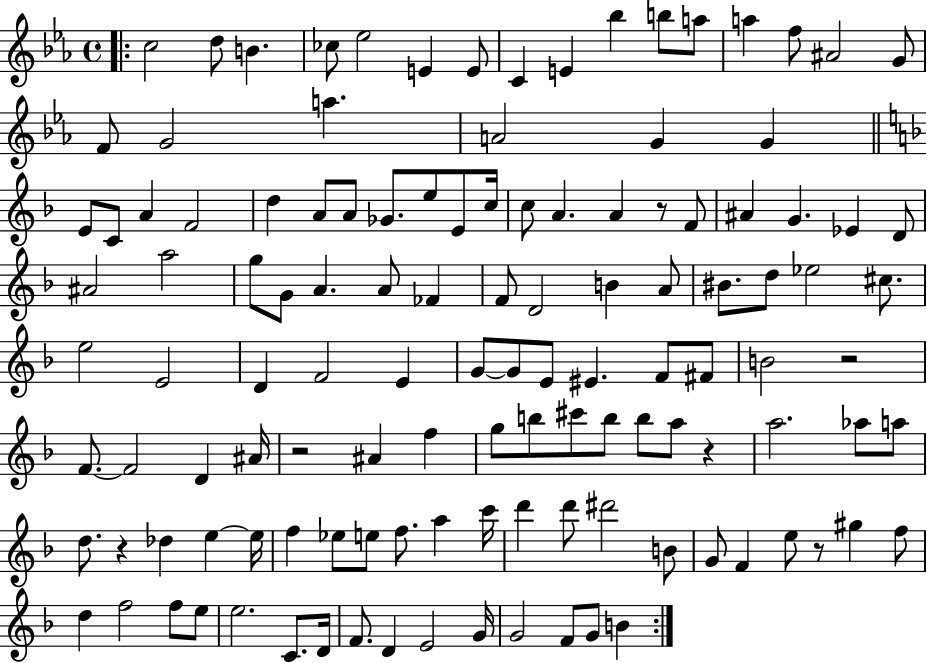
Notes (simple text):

C5/h D5/e B4/q. Cb5/e Eb5/h E4/q E4/e C4/q E4/q Bb5/q B5/e A5/e A5/q F5/e A#4/h G4/e F4/e G4/h A5/q. A4/h G4/q G4/q E4/e C4/e A4/q F4/h D5/q A4/e A4/e Gb4/e. E5/e E4/e C5/s C5/e A4/q. A4/q R/e F4/e A#4/q G4/q. Eb4/q D4/e A#4/h A5/h G5/e G4/e A4/q. A4/e Fb4/q F4/e D4/h B4/q A4/e B#4/e. D5/e Eb5/h C#5/e. E5/h E4/h D4/q F4/h E4/q G4/e G4/e E4/e E#4/q. F4/e F#4/e B4/h R/h F4/e. F4/h D4/q A#4/s R/h A#4/q F5/q G5/e B5/e C#6/e B5/e B5/e A5/e R/q A5/h. Ab5/e A5/e D5/e. R/q Db5/q E5/q E5/s F5/q Eb5/e E5/e F5/e. A5/q C6/s D6/q D6/e D#6/h B4/e G4/e F4/q E5/e R/e G#5/q F5/e D5/q F5/h F5/e E5/e E5/h. C4/e. D4/s F4/e. D4/q E4/h G4/s G4/h F4/e G4/e B4/q